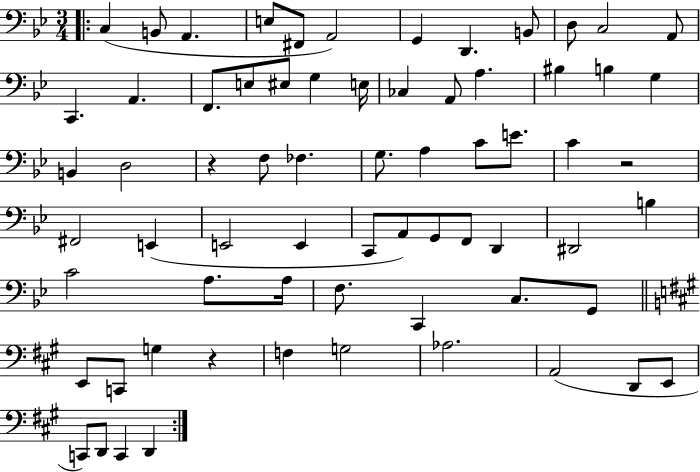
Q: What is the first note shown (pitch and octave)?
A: C3